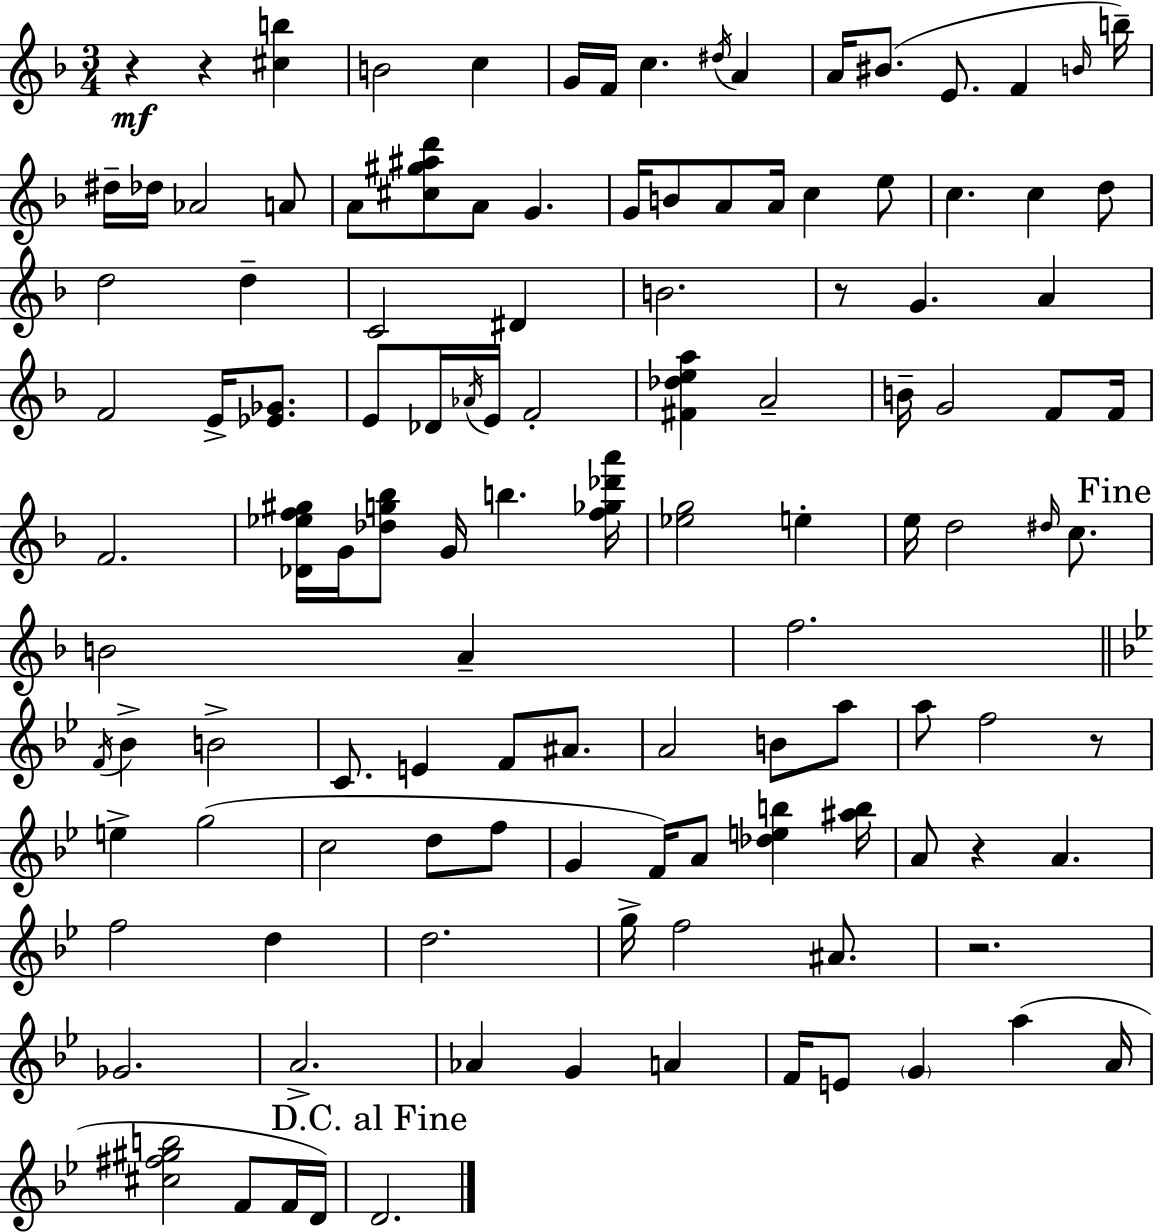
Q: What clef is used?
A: treble